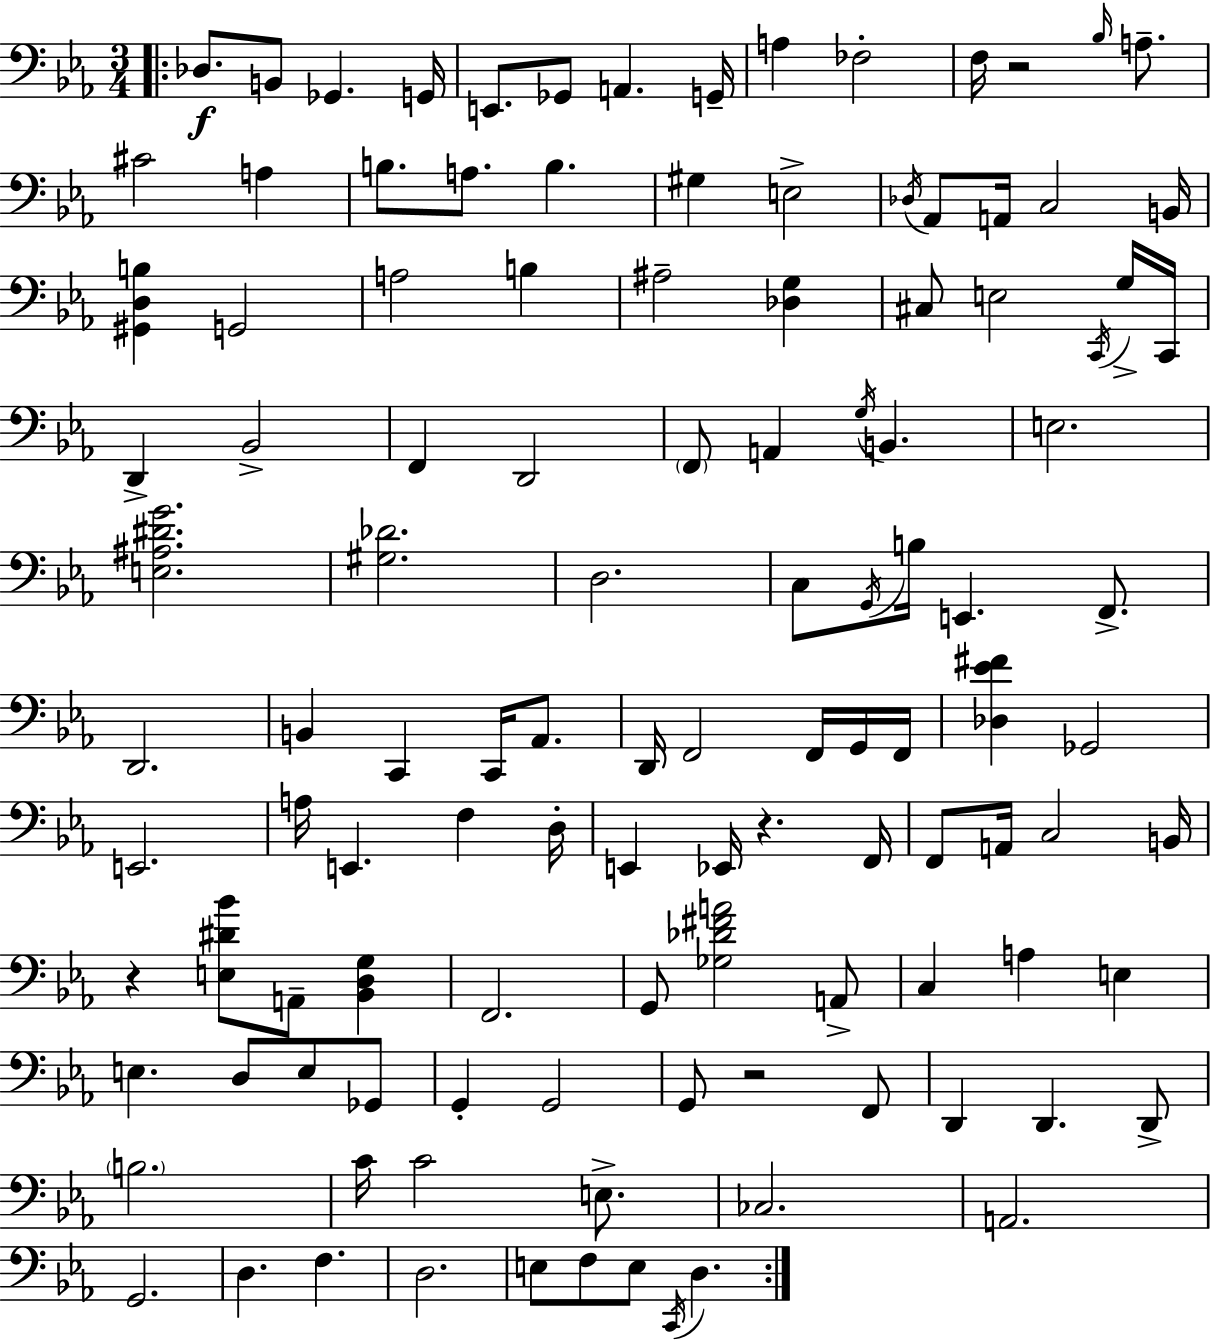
Db3/e. B2/e Gb2/q. G2/s E2/e. Gb2/e A2/q. G2/s A3/q Fb3/h F3/s R/h {Bb3/s} A3/e. C#4/h A3/q B3/e. A3/e. B3/q. G#3/q E3/h {Db3/s} Ab2/e A2/s C3/h B2/s [G#2,D3,B3]/q G2/h A3/h B3/q A#3/h [Db3,G3]/q C#3/e E3/h {C2/s} G3/s C2/s D2/q Bb2/h F2/q D2/h F2/e A2/q {G3/s} B2/q. E3/h. [E3,A#3,D#4,G4]/h. [G#3,Db4]/h. D3/h. C3/e {G2/s} B3/s E2/q. F2/e. D2/h. B2/q C2/q C2/s Ab2/e. D2/s F2/h F2/s G2/s F2/s [Db3,Eb4,F#4]/q Gb2/h E2/h. A3/s E2/q. F3/q D3/s E2/q Eb2/s R/q. F2/s F2/e A2/s C3/h B2/s R/q [E3,D#4,Bb4]/e A2/e [Bb2,D3,G3]/q F2/h. G2/e [Gb3,Db4,F#4,A4]/h A2/e C3/q A3/q E3/q E3/q. D3/e E3/e Gb2/e G2/q G2/h G2/e R/h F2/e D2/q D2/q. D2/e B3/h. C4/s C4/h E3/e. Cb3/h. A2/h. G2/h. D3/q. F3/q. D3/h. E3/e F3/e E3/e {C2/s} D3/q.